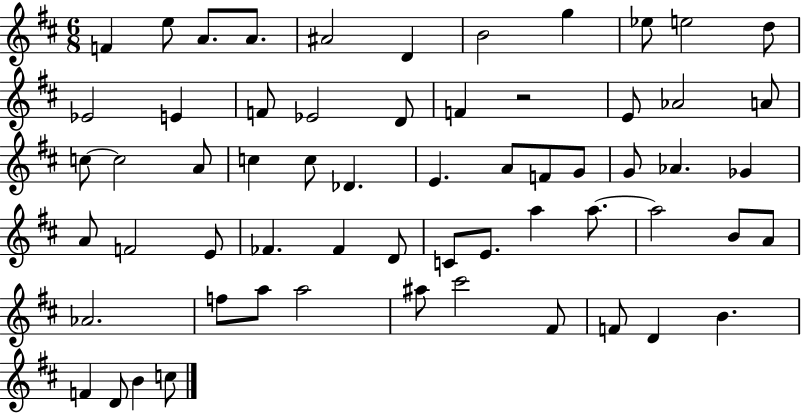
X:1
T:
M:6/8
L:1/8
K:D
=F2 e A3/2 A3/2 | ^A4 D2 | B4 g2 | _e =e4 d |
_E4 =E2 | =F _E4 D | =F2 z4 | E _A4 =A |
=c- =c4 A | =c2 =c _D3 | E3 A =F G | G _A3 _G2 |
A =F4 E | _F3 _F2 D | =C E3/2 a2 a3/2- | a4 B A |
_A6 | =f a a4 | ^a c'4 F | =F D2 B3 |
=F2 D B2 =c |]